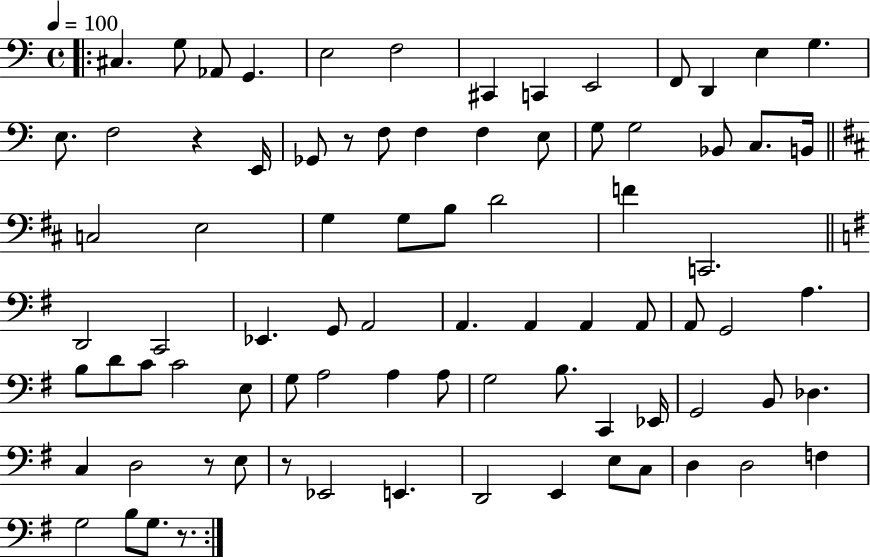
{
  \clef bass
  \time 4/4
  \defaultTimeSignature
  \key c \major
  \tempo 4 = 100
  \repeat volta 2 { \bar ".|:" cis4. g8 aes,8 g,4. | e2 f2 | cis,4 c,4 e,2 | f,8 d,4 e4 g4. | \break e8. f2 r4 e,16 | ges,8 r8 f8 f4 f4 e8 | g8 g2 bes,8 c8. b,16 | \bar "||" \break \key b \minor c2 e2 | g4 g8 b8 d'2 | f'4 c,2. | \bar "||" \break \key g \major d,2 c,2 | ees,4. g,8 a,2 | a,4. a,4 a,4 a,8 | a,8 g,2 a4. | \break b8 d'8 c'8 c'2 e8 | g8 a2 a4 a8 | g2 b8. c,4 ees,16 | g,2 b,8 des4. | \break c4 d2 r8 e8 | r8 ees,2 e,4. | d,2 e,4 e8 c8 | d4 d2 f4 | \break g2 b8 g8. r8. | }
}